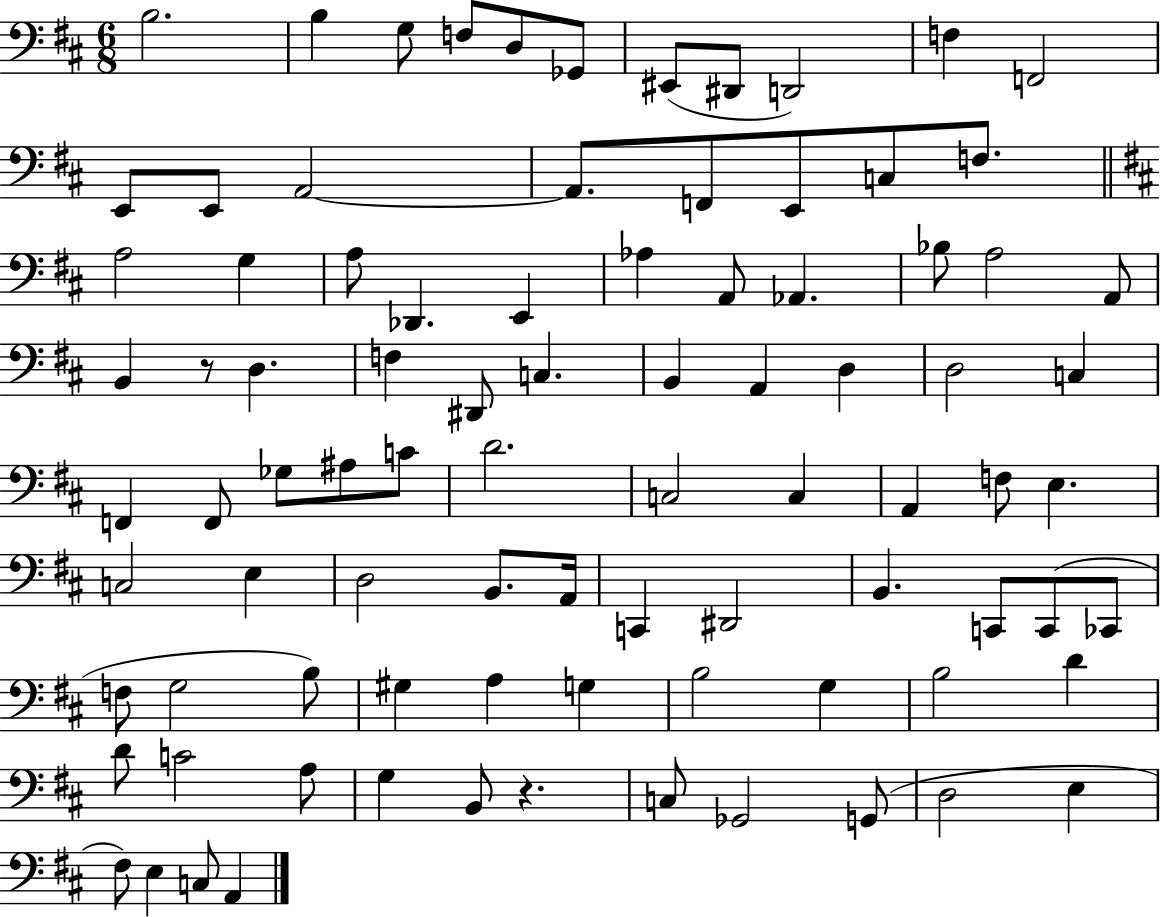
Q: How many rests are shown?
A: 2